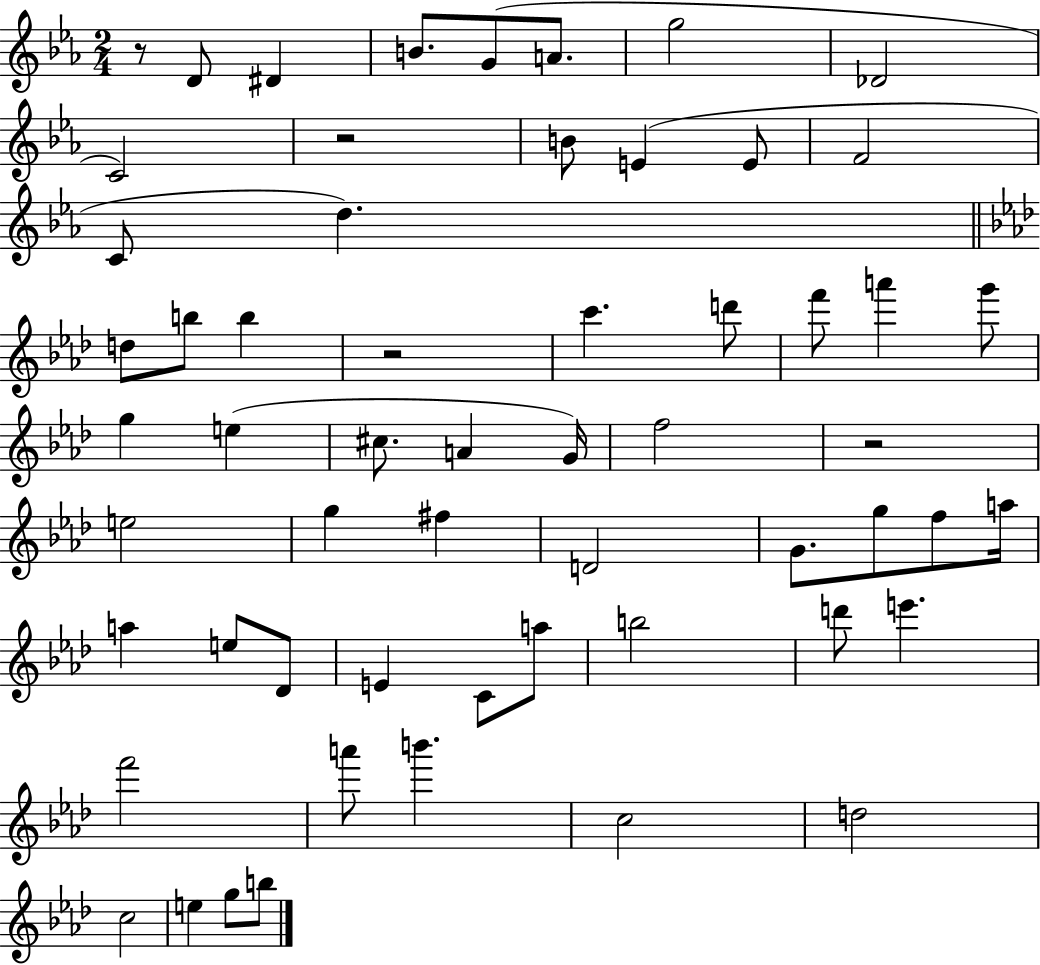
X:1
T:
M:2/4
L:1/8
K:Eb
z D ^D2 | =B3/2 (G =A3/2 | g4 | _D4 |
C4) | z4 | =B (=E2 =E | F4 |
C d3) ||
K:Ab
=d =b =b2 | z4 | c'3 =d' | f' =a'2 g' |
g2 (=e2 | ^c3/2 =A2 G/2) | f4 | z4 |
=e4 | g2 ^f2 | =D4 | G3/2 g f =a/2 |
=a2 =e D | =E2 C =a | =b4 | =d' =e'3 |
f'4 | =a' =b'3 | c4 | =d4 |
c4 | =e2 g =b |]